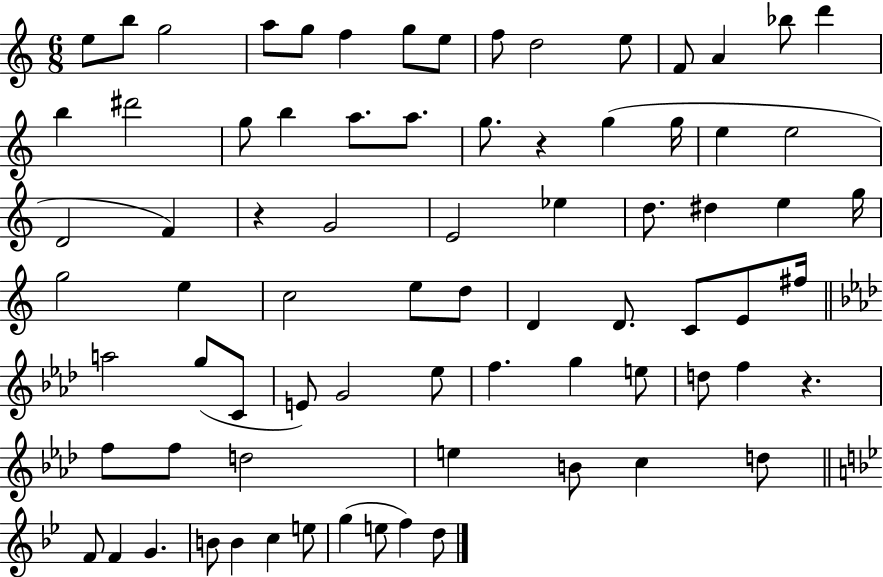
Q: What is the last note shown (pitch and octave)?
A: D5